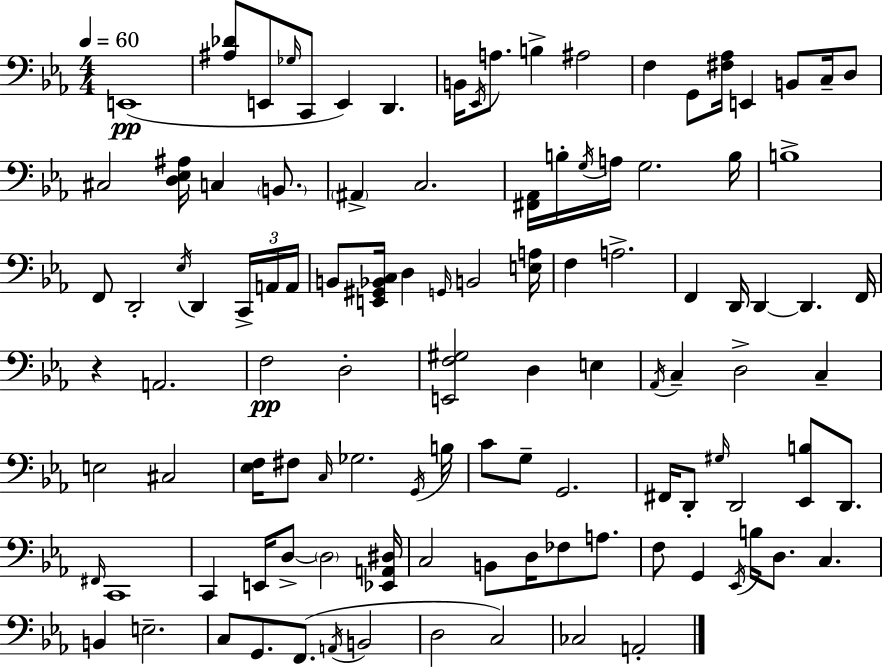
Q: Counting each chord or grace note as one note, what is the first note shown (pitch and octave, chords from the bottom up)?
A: E2